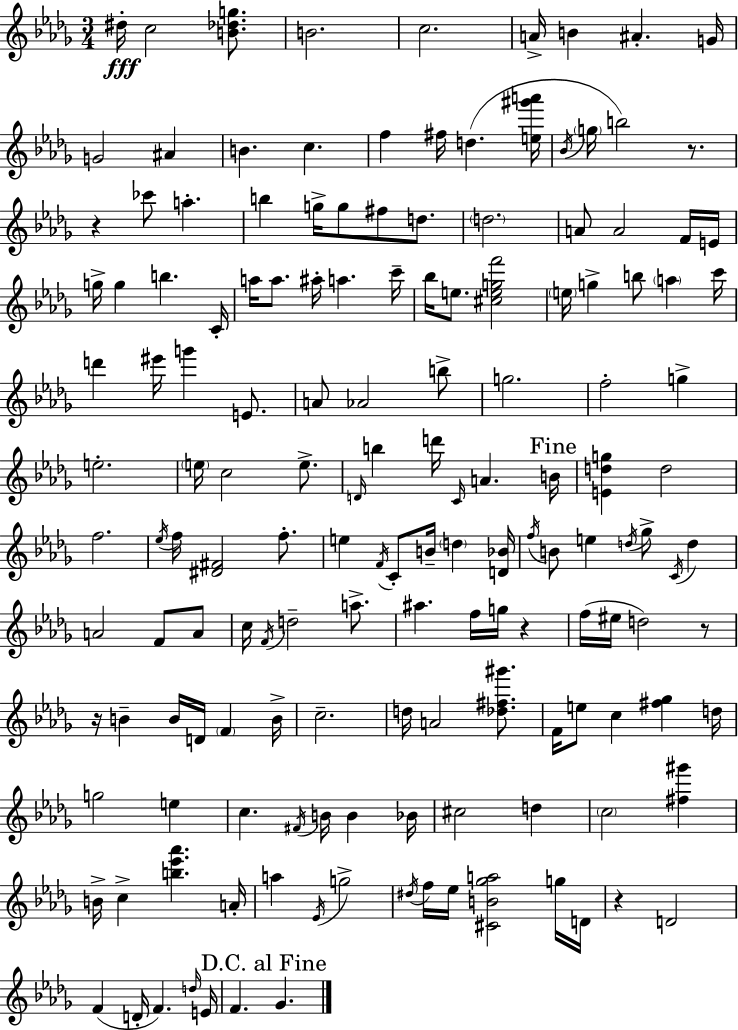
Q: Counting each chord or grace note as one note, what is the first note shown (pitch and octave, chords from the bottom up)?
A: D#5